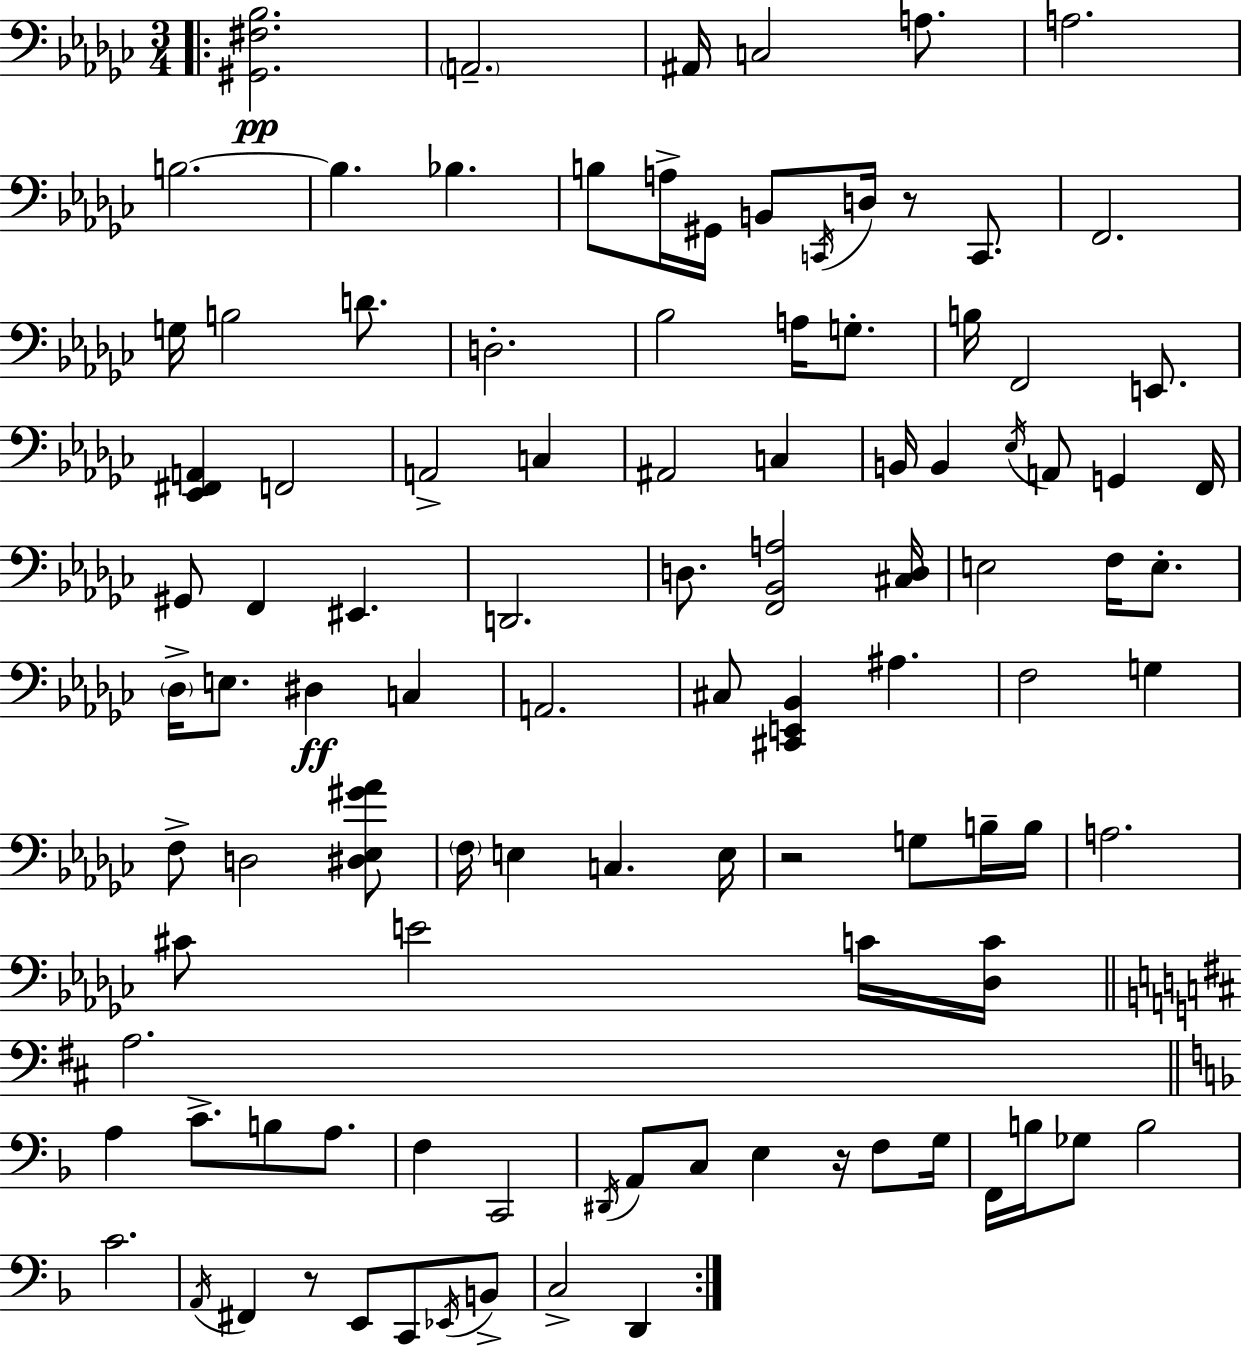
X:1
T:
M:3/4
L:1/8
K:Ebm clef=bass
|: !pp![^G,,^F,B,]6 | !tenuto!=A,,6 | ^A,,/2 =C,4 =A,3/2 | =A,6 |
=B,6- | =B,3 _B,3 | =B, !accent!=A,/2 ^G,,/2 =B,, {/=C,,/2} =D,/2 z =C,,3/2 | F,,6 |
=G,/2 =B,4 =D3/2 | .=D,6 | B,4 =A,/2 .=G,3/2 | =B,/2 F,,4 =E,,3/2 |
[E,,^F,,=A,,]2 =F,,4 | !accent!=A,,4 =C,2 | ^A,,4 =C,2 | =B,,/2 =B,,2 {/E,/2} =A,, =G,,2 F,,/2 |
^G,, F,,2 ^E,,3 | =D,,6 | =D,3/2 [F,,B,,=A,]4 [^C,=D,]/2 | =E,4 F,/2 .=E,3/2 |
!accent!D,/2 =E,3/2 !ff!^D,2 =C,2 | =A,,6 | ^C, [^C,,=E,,B,,]2 ^A,3 | F,4 =G,2 |
!accent!F, =D,4 [^D,E,^GA] | F,/2 =E,2 =C,3 =E,/2 | z4 =G, !tenuto!=B,/2 =B,/2 | =A,6 |
^C =E4 =C/2 [D,=C]/2 ||
K:Bm clef=bass
A,6 ||
K:F clef=bass
A,2 !accent!C3/2 =B, A,3/2 | F,2 C,,4 | {/^D,,/2} A,, C, E,2 z/2 F, G,/2 | F,,/2 =B,/2 _G, =B,4 |
C6 | {/A,,/2} ^F,,2 z E,, C,, {/_E,,/2} !accent!=B,, | !accent!C,4 D,,2 :|